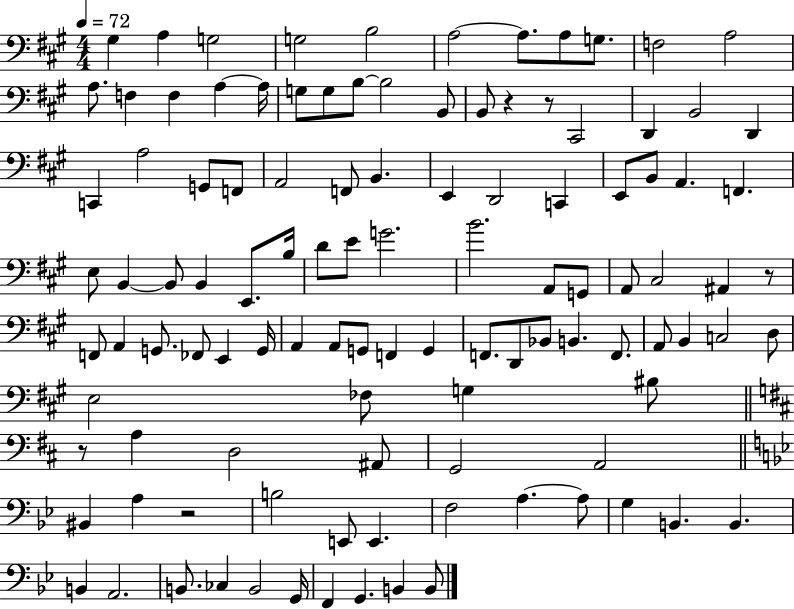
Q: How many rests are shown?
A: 5